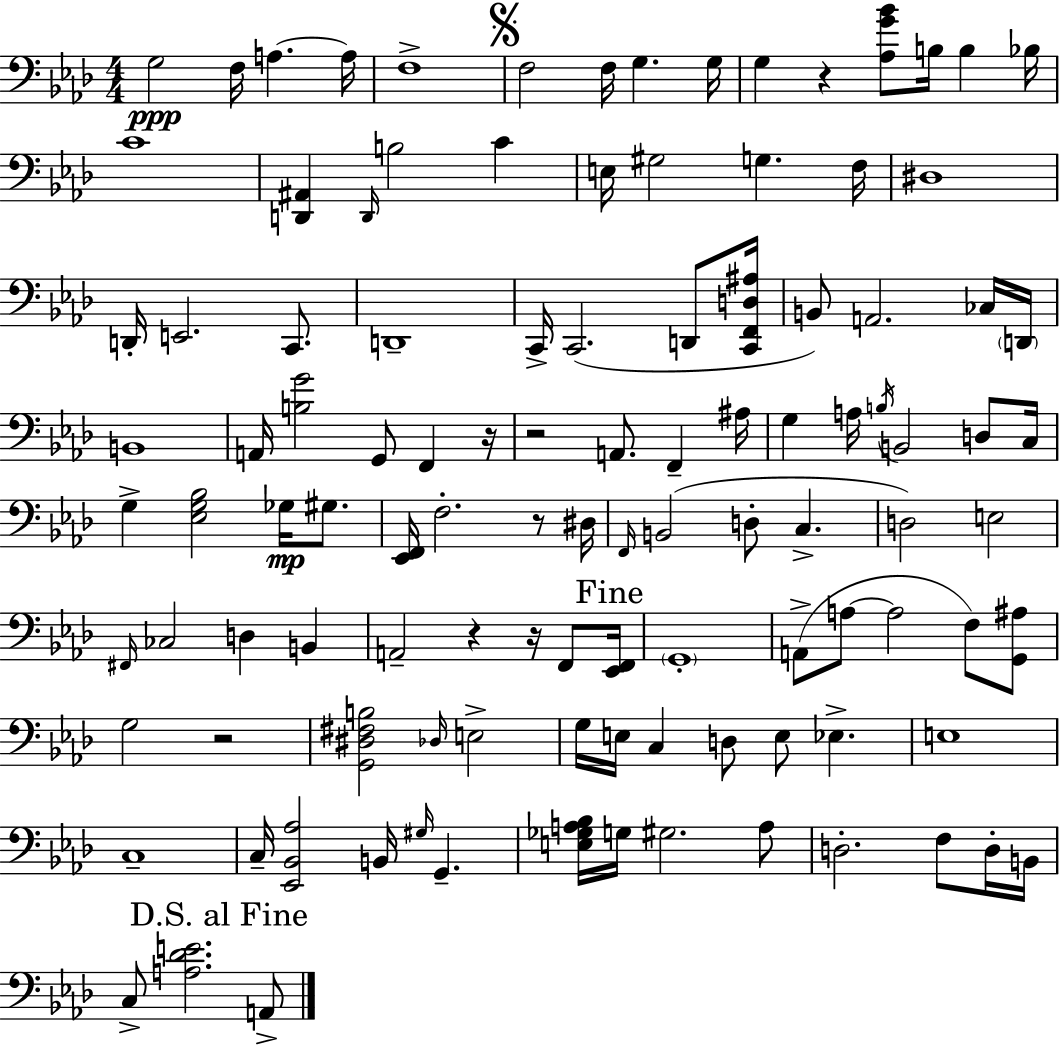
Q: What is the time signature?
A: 4/4